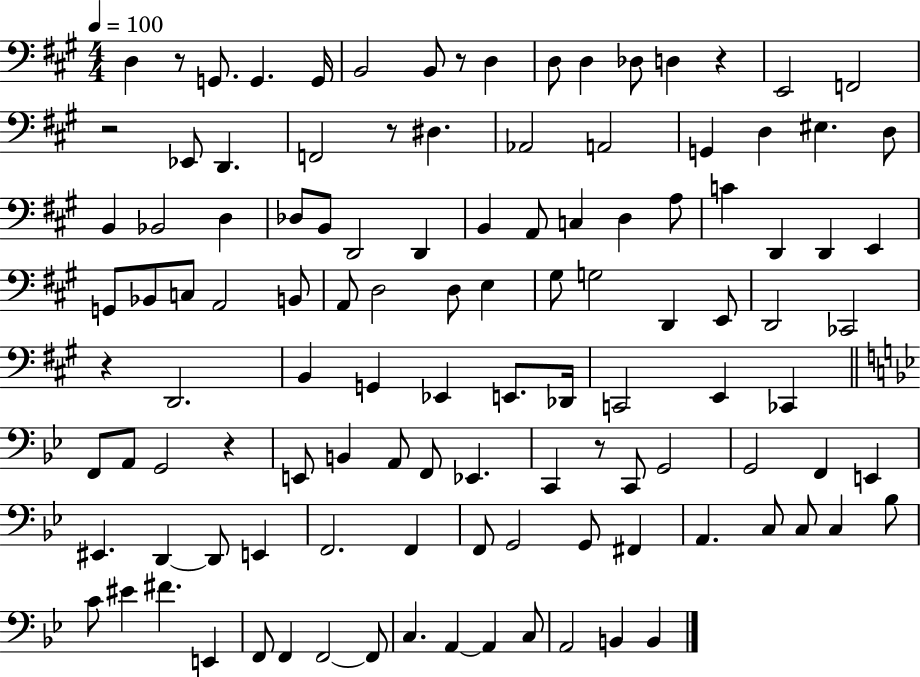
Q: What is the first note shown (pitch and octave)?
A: D3